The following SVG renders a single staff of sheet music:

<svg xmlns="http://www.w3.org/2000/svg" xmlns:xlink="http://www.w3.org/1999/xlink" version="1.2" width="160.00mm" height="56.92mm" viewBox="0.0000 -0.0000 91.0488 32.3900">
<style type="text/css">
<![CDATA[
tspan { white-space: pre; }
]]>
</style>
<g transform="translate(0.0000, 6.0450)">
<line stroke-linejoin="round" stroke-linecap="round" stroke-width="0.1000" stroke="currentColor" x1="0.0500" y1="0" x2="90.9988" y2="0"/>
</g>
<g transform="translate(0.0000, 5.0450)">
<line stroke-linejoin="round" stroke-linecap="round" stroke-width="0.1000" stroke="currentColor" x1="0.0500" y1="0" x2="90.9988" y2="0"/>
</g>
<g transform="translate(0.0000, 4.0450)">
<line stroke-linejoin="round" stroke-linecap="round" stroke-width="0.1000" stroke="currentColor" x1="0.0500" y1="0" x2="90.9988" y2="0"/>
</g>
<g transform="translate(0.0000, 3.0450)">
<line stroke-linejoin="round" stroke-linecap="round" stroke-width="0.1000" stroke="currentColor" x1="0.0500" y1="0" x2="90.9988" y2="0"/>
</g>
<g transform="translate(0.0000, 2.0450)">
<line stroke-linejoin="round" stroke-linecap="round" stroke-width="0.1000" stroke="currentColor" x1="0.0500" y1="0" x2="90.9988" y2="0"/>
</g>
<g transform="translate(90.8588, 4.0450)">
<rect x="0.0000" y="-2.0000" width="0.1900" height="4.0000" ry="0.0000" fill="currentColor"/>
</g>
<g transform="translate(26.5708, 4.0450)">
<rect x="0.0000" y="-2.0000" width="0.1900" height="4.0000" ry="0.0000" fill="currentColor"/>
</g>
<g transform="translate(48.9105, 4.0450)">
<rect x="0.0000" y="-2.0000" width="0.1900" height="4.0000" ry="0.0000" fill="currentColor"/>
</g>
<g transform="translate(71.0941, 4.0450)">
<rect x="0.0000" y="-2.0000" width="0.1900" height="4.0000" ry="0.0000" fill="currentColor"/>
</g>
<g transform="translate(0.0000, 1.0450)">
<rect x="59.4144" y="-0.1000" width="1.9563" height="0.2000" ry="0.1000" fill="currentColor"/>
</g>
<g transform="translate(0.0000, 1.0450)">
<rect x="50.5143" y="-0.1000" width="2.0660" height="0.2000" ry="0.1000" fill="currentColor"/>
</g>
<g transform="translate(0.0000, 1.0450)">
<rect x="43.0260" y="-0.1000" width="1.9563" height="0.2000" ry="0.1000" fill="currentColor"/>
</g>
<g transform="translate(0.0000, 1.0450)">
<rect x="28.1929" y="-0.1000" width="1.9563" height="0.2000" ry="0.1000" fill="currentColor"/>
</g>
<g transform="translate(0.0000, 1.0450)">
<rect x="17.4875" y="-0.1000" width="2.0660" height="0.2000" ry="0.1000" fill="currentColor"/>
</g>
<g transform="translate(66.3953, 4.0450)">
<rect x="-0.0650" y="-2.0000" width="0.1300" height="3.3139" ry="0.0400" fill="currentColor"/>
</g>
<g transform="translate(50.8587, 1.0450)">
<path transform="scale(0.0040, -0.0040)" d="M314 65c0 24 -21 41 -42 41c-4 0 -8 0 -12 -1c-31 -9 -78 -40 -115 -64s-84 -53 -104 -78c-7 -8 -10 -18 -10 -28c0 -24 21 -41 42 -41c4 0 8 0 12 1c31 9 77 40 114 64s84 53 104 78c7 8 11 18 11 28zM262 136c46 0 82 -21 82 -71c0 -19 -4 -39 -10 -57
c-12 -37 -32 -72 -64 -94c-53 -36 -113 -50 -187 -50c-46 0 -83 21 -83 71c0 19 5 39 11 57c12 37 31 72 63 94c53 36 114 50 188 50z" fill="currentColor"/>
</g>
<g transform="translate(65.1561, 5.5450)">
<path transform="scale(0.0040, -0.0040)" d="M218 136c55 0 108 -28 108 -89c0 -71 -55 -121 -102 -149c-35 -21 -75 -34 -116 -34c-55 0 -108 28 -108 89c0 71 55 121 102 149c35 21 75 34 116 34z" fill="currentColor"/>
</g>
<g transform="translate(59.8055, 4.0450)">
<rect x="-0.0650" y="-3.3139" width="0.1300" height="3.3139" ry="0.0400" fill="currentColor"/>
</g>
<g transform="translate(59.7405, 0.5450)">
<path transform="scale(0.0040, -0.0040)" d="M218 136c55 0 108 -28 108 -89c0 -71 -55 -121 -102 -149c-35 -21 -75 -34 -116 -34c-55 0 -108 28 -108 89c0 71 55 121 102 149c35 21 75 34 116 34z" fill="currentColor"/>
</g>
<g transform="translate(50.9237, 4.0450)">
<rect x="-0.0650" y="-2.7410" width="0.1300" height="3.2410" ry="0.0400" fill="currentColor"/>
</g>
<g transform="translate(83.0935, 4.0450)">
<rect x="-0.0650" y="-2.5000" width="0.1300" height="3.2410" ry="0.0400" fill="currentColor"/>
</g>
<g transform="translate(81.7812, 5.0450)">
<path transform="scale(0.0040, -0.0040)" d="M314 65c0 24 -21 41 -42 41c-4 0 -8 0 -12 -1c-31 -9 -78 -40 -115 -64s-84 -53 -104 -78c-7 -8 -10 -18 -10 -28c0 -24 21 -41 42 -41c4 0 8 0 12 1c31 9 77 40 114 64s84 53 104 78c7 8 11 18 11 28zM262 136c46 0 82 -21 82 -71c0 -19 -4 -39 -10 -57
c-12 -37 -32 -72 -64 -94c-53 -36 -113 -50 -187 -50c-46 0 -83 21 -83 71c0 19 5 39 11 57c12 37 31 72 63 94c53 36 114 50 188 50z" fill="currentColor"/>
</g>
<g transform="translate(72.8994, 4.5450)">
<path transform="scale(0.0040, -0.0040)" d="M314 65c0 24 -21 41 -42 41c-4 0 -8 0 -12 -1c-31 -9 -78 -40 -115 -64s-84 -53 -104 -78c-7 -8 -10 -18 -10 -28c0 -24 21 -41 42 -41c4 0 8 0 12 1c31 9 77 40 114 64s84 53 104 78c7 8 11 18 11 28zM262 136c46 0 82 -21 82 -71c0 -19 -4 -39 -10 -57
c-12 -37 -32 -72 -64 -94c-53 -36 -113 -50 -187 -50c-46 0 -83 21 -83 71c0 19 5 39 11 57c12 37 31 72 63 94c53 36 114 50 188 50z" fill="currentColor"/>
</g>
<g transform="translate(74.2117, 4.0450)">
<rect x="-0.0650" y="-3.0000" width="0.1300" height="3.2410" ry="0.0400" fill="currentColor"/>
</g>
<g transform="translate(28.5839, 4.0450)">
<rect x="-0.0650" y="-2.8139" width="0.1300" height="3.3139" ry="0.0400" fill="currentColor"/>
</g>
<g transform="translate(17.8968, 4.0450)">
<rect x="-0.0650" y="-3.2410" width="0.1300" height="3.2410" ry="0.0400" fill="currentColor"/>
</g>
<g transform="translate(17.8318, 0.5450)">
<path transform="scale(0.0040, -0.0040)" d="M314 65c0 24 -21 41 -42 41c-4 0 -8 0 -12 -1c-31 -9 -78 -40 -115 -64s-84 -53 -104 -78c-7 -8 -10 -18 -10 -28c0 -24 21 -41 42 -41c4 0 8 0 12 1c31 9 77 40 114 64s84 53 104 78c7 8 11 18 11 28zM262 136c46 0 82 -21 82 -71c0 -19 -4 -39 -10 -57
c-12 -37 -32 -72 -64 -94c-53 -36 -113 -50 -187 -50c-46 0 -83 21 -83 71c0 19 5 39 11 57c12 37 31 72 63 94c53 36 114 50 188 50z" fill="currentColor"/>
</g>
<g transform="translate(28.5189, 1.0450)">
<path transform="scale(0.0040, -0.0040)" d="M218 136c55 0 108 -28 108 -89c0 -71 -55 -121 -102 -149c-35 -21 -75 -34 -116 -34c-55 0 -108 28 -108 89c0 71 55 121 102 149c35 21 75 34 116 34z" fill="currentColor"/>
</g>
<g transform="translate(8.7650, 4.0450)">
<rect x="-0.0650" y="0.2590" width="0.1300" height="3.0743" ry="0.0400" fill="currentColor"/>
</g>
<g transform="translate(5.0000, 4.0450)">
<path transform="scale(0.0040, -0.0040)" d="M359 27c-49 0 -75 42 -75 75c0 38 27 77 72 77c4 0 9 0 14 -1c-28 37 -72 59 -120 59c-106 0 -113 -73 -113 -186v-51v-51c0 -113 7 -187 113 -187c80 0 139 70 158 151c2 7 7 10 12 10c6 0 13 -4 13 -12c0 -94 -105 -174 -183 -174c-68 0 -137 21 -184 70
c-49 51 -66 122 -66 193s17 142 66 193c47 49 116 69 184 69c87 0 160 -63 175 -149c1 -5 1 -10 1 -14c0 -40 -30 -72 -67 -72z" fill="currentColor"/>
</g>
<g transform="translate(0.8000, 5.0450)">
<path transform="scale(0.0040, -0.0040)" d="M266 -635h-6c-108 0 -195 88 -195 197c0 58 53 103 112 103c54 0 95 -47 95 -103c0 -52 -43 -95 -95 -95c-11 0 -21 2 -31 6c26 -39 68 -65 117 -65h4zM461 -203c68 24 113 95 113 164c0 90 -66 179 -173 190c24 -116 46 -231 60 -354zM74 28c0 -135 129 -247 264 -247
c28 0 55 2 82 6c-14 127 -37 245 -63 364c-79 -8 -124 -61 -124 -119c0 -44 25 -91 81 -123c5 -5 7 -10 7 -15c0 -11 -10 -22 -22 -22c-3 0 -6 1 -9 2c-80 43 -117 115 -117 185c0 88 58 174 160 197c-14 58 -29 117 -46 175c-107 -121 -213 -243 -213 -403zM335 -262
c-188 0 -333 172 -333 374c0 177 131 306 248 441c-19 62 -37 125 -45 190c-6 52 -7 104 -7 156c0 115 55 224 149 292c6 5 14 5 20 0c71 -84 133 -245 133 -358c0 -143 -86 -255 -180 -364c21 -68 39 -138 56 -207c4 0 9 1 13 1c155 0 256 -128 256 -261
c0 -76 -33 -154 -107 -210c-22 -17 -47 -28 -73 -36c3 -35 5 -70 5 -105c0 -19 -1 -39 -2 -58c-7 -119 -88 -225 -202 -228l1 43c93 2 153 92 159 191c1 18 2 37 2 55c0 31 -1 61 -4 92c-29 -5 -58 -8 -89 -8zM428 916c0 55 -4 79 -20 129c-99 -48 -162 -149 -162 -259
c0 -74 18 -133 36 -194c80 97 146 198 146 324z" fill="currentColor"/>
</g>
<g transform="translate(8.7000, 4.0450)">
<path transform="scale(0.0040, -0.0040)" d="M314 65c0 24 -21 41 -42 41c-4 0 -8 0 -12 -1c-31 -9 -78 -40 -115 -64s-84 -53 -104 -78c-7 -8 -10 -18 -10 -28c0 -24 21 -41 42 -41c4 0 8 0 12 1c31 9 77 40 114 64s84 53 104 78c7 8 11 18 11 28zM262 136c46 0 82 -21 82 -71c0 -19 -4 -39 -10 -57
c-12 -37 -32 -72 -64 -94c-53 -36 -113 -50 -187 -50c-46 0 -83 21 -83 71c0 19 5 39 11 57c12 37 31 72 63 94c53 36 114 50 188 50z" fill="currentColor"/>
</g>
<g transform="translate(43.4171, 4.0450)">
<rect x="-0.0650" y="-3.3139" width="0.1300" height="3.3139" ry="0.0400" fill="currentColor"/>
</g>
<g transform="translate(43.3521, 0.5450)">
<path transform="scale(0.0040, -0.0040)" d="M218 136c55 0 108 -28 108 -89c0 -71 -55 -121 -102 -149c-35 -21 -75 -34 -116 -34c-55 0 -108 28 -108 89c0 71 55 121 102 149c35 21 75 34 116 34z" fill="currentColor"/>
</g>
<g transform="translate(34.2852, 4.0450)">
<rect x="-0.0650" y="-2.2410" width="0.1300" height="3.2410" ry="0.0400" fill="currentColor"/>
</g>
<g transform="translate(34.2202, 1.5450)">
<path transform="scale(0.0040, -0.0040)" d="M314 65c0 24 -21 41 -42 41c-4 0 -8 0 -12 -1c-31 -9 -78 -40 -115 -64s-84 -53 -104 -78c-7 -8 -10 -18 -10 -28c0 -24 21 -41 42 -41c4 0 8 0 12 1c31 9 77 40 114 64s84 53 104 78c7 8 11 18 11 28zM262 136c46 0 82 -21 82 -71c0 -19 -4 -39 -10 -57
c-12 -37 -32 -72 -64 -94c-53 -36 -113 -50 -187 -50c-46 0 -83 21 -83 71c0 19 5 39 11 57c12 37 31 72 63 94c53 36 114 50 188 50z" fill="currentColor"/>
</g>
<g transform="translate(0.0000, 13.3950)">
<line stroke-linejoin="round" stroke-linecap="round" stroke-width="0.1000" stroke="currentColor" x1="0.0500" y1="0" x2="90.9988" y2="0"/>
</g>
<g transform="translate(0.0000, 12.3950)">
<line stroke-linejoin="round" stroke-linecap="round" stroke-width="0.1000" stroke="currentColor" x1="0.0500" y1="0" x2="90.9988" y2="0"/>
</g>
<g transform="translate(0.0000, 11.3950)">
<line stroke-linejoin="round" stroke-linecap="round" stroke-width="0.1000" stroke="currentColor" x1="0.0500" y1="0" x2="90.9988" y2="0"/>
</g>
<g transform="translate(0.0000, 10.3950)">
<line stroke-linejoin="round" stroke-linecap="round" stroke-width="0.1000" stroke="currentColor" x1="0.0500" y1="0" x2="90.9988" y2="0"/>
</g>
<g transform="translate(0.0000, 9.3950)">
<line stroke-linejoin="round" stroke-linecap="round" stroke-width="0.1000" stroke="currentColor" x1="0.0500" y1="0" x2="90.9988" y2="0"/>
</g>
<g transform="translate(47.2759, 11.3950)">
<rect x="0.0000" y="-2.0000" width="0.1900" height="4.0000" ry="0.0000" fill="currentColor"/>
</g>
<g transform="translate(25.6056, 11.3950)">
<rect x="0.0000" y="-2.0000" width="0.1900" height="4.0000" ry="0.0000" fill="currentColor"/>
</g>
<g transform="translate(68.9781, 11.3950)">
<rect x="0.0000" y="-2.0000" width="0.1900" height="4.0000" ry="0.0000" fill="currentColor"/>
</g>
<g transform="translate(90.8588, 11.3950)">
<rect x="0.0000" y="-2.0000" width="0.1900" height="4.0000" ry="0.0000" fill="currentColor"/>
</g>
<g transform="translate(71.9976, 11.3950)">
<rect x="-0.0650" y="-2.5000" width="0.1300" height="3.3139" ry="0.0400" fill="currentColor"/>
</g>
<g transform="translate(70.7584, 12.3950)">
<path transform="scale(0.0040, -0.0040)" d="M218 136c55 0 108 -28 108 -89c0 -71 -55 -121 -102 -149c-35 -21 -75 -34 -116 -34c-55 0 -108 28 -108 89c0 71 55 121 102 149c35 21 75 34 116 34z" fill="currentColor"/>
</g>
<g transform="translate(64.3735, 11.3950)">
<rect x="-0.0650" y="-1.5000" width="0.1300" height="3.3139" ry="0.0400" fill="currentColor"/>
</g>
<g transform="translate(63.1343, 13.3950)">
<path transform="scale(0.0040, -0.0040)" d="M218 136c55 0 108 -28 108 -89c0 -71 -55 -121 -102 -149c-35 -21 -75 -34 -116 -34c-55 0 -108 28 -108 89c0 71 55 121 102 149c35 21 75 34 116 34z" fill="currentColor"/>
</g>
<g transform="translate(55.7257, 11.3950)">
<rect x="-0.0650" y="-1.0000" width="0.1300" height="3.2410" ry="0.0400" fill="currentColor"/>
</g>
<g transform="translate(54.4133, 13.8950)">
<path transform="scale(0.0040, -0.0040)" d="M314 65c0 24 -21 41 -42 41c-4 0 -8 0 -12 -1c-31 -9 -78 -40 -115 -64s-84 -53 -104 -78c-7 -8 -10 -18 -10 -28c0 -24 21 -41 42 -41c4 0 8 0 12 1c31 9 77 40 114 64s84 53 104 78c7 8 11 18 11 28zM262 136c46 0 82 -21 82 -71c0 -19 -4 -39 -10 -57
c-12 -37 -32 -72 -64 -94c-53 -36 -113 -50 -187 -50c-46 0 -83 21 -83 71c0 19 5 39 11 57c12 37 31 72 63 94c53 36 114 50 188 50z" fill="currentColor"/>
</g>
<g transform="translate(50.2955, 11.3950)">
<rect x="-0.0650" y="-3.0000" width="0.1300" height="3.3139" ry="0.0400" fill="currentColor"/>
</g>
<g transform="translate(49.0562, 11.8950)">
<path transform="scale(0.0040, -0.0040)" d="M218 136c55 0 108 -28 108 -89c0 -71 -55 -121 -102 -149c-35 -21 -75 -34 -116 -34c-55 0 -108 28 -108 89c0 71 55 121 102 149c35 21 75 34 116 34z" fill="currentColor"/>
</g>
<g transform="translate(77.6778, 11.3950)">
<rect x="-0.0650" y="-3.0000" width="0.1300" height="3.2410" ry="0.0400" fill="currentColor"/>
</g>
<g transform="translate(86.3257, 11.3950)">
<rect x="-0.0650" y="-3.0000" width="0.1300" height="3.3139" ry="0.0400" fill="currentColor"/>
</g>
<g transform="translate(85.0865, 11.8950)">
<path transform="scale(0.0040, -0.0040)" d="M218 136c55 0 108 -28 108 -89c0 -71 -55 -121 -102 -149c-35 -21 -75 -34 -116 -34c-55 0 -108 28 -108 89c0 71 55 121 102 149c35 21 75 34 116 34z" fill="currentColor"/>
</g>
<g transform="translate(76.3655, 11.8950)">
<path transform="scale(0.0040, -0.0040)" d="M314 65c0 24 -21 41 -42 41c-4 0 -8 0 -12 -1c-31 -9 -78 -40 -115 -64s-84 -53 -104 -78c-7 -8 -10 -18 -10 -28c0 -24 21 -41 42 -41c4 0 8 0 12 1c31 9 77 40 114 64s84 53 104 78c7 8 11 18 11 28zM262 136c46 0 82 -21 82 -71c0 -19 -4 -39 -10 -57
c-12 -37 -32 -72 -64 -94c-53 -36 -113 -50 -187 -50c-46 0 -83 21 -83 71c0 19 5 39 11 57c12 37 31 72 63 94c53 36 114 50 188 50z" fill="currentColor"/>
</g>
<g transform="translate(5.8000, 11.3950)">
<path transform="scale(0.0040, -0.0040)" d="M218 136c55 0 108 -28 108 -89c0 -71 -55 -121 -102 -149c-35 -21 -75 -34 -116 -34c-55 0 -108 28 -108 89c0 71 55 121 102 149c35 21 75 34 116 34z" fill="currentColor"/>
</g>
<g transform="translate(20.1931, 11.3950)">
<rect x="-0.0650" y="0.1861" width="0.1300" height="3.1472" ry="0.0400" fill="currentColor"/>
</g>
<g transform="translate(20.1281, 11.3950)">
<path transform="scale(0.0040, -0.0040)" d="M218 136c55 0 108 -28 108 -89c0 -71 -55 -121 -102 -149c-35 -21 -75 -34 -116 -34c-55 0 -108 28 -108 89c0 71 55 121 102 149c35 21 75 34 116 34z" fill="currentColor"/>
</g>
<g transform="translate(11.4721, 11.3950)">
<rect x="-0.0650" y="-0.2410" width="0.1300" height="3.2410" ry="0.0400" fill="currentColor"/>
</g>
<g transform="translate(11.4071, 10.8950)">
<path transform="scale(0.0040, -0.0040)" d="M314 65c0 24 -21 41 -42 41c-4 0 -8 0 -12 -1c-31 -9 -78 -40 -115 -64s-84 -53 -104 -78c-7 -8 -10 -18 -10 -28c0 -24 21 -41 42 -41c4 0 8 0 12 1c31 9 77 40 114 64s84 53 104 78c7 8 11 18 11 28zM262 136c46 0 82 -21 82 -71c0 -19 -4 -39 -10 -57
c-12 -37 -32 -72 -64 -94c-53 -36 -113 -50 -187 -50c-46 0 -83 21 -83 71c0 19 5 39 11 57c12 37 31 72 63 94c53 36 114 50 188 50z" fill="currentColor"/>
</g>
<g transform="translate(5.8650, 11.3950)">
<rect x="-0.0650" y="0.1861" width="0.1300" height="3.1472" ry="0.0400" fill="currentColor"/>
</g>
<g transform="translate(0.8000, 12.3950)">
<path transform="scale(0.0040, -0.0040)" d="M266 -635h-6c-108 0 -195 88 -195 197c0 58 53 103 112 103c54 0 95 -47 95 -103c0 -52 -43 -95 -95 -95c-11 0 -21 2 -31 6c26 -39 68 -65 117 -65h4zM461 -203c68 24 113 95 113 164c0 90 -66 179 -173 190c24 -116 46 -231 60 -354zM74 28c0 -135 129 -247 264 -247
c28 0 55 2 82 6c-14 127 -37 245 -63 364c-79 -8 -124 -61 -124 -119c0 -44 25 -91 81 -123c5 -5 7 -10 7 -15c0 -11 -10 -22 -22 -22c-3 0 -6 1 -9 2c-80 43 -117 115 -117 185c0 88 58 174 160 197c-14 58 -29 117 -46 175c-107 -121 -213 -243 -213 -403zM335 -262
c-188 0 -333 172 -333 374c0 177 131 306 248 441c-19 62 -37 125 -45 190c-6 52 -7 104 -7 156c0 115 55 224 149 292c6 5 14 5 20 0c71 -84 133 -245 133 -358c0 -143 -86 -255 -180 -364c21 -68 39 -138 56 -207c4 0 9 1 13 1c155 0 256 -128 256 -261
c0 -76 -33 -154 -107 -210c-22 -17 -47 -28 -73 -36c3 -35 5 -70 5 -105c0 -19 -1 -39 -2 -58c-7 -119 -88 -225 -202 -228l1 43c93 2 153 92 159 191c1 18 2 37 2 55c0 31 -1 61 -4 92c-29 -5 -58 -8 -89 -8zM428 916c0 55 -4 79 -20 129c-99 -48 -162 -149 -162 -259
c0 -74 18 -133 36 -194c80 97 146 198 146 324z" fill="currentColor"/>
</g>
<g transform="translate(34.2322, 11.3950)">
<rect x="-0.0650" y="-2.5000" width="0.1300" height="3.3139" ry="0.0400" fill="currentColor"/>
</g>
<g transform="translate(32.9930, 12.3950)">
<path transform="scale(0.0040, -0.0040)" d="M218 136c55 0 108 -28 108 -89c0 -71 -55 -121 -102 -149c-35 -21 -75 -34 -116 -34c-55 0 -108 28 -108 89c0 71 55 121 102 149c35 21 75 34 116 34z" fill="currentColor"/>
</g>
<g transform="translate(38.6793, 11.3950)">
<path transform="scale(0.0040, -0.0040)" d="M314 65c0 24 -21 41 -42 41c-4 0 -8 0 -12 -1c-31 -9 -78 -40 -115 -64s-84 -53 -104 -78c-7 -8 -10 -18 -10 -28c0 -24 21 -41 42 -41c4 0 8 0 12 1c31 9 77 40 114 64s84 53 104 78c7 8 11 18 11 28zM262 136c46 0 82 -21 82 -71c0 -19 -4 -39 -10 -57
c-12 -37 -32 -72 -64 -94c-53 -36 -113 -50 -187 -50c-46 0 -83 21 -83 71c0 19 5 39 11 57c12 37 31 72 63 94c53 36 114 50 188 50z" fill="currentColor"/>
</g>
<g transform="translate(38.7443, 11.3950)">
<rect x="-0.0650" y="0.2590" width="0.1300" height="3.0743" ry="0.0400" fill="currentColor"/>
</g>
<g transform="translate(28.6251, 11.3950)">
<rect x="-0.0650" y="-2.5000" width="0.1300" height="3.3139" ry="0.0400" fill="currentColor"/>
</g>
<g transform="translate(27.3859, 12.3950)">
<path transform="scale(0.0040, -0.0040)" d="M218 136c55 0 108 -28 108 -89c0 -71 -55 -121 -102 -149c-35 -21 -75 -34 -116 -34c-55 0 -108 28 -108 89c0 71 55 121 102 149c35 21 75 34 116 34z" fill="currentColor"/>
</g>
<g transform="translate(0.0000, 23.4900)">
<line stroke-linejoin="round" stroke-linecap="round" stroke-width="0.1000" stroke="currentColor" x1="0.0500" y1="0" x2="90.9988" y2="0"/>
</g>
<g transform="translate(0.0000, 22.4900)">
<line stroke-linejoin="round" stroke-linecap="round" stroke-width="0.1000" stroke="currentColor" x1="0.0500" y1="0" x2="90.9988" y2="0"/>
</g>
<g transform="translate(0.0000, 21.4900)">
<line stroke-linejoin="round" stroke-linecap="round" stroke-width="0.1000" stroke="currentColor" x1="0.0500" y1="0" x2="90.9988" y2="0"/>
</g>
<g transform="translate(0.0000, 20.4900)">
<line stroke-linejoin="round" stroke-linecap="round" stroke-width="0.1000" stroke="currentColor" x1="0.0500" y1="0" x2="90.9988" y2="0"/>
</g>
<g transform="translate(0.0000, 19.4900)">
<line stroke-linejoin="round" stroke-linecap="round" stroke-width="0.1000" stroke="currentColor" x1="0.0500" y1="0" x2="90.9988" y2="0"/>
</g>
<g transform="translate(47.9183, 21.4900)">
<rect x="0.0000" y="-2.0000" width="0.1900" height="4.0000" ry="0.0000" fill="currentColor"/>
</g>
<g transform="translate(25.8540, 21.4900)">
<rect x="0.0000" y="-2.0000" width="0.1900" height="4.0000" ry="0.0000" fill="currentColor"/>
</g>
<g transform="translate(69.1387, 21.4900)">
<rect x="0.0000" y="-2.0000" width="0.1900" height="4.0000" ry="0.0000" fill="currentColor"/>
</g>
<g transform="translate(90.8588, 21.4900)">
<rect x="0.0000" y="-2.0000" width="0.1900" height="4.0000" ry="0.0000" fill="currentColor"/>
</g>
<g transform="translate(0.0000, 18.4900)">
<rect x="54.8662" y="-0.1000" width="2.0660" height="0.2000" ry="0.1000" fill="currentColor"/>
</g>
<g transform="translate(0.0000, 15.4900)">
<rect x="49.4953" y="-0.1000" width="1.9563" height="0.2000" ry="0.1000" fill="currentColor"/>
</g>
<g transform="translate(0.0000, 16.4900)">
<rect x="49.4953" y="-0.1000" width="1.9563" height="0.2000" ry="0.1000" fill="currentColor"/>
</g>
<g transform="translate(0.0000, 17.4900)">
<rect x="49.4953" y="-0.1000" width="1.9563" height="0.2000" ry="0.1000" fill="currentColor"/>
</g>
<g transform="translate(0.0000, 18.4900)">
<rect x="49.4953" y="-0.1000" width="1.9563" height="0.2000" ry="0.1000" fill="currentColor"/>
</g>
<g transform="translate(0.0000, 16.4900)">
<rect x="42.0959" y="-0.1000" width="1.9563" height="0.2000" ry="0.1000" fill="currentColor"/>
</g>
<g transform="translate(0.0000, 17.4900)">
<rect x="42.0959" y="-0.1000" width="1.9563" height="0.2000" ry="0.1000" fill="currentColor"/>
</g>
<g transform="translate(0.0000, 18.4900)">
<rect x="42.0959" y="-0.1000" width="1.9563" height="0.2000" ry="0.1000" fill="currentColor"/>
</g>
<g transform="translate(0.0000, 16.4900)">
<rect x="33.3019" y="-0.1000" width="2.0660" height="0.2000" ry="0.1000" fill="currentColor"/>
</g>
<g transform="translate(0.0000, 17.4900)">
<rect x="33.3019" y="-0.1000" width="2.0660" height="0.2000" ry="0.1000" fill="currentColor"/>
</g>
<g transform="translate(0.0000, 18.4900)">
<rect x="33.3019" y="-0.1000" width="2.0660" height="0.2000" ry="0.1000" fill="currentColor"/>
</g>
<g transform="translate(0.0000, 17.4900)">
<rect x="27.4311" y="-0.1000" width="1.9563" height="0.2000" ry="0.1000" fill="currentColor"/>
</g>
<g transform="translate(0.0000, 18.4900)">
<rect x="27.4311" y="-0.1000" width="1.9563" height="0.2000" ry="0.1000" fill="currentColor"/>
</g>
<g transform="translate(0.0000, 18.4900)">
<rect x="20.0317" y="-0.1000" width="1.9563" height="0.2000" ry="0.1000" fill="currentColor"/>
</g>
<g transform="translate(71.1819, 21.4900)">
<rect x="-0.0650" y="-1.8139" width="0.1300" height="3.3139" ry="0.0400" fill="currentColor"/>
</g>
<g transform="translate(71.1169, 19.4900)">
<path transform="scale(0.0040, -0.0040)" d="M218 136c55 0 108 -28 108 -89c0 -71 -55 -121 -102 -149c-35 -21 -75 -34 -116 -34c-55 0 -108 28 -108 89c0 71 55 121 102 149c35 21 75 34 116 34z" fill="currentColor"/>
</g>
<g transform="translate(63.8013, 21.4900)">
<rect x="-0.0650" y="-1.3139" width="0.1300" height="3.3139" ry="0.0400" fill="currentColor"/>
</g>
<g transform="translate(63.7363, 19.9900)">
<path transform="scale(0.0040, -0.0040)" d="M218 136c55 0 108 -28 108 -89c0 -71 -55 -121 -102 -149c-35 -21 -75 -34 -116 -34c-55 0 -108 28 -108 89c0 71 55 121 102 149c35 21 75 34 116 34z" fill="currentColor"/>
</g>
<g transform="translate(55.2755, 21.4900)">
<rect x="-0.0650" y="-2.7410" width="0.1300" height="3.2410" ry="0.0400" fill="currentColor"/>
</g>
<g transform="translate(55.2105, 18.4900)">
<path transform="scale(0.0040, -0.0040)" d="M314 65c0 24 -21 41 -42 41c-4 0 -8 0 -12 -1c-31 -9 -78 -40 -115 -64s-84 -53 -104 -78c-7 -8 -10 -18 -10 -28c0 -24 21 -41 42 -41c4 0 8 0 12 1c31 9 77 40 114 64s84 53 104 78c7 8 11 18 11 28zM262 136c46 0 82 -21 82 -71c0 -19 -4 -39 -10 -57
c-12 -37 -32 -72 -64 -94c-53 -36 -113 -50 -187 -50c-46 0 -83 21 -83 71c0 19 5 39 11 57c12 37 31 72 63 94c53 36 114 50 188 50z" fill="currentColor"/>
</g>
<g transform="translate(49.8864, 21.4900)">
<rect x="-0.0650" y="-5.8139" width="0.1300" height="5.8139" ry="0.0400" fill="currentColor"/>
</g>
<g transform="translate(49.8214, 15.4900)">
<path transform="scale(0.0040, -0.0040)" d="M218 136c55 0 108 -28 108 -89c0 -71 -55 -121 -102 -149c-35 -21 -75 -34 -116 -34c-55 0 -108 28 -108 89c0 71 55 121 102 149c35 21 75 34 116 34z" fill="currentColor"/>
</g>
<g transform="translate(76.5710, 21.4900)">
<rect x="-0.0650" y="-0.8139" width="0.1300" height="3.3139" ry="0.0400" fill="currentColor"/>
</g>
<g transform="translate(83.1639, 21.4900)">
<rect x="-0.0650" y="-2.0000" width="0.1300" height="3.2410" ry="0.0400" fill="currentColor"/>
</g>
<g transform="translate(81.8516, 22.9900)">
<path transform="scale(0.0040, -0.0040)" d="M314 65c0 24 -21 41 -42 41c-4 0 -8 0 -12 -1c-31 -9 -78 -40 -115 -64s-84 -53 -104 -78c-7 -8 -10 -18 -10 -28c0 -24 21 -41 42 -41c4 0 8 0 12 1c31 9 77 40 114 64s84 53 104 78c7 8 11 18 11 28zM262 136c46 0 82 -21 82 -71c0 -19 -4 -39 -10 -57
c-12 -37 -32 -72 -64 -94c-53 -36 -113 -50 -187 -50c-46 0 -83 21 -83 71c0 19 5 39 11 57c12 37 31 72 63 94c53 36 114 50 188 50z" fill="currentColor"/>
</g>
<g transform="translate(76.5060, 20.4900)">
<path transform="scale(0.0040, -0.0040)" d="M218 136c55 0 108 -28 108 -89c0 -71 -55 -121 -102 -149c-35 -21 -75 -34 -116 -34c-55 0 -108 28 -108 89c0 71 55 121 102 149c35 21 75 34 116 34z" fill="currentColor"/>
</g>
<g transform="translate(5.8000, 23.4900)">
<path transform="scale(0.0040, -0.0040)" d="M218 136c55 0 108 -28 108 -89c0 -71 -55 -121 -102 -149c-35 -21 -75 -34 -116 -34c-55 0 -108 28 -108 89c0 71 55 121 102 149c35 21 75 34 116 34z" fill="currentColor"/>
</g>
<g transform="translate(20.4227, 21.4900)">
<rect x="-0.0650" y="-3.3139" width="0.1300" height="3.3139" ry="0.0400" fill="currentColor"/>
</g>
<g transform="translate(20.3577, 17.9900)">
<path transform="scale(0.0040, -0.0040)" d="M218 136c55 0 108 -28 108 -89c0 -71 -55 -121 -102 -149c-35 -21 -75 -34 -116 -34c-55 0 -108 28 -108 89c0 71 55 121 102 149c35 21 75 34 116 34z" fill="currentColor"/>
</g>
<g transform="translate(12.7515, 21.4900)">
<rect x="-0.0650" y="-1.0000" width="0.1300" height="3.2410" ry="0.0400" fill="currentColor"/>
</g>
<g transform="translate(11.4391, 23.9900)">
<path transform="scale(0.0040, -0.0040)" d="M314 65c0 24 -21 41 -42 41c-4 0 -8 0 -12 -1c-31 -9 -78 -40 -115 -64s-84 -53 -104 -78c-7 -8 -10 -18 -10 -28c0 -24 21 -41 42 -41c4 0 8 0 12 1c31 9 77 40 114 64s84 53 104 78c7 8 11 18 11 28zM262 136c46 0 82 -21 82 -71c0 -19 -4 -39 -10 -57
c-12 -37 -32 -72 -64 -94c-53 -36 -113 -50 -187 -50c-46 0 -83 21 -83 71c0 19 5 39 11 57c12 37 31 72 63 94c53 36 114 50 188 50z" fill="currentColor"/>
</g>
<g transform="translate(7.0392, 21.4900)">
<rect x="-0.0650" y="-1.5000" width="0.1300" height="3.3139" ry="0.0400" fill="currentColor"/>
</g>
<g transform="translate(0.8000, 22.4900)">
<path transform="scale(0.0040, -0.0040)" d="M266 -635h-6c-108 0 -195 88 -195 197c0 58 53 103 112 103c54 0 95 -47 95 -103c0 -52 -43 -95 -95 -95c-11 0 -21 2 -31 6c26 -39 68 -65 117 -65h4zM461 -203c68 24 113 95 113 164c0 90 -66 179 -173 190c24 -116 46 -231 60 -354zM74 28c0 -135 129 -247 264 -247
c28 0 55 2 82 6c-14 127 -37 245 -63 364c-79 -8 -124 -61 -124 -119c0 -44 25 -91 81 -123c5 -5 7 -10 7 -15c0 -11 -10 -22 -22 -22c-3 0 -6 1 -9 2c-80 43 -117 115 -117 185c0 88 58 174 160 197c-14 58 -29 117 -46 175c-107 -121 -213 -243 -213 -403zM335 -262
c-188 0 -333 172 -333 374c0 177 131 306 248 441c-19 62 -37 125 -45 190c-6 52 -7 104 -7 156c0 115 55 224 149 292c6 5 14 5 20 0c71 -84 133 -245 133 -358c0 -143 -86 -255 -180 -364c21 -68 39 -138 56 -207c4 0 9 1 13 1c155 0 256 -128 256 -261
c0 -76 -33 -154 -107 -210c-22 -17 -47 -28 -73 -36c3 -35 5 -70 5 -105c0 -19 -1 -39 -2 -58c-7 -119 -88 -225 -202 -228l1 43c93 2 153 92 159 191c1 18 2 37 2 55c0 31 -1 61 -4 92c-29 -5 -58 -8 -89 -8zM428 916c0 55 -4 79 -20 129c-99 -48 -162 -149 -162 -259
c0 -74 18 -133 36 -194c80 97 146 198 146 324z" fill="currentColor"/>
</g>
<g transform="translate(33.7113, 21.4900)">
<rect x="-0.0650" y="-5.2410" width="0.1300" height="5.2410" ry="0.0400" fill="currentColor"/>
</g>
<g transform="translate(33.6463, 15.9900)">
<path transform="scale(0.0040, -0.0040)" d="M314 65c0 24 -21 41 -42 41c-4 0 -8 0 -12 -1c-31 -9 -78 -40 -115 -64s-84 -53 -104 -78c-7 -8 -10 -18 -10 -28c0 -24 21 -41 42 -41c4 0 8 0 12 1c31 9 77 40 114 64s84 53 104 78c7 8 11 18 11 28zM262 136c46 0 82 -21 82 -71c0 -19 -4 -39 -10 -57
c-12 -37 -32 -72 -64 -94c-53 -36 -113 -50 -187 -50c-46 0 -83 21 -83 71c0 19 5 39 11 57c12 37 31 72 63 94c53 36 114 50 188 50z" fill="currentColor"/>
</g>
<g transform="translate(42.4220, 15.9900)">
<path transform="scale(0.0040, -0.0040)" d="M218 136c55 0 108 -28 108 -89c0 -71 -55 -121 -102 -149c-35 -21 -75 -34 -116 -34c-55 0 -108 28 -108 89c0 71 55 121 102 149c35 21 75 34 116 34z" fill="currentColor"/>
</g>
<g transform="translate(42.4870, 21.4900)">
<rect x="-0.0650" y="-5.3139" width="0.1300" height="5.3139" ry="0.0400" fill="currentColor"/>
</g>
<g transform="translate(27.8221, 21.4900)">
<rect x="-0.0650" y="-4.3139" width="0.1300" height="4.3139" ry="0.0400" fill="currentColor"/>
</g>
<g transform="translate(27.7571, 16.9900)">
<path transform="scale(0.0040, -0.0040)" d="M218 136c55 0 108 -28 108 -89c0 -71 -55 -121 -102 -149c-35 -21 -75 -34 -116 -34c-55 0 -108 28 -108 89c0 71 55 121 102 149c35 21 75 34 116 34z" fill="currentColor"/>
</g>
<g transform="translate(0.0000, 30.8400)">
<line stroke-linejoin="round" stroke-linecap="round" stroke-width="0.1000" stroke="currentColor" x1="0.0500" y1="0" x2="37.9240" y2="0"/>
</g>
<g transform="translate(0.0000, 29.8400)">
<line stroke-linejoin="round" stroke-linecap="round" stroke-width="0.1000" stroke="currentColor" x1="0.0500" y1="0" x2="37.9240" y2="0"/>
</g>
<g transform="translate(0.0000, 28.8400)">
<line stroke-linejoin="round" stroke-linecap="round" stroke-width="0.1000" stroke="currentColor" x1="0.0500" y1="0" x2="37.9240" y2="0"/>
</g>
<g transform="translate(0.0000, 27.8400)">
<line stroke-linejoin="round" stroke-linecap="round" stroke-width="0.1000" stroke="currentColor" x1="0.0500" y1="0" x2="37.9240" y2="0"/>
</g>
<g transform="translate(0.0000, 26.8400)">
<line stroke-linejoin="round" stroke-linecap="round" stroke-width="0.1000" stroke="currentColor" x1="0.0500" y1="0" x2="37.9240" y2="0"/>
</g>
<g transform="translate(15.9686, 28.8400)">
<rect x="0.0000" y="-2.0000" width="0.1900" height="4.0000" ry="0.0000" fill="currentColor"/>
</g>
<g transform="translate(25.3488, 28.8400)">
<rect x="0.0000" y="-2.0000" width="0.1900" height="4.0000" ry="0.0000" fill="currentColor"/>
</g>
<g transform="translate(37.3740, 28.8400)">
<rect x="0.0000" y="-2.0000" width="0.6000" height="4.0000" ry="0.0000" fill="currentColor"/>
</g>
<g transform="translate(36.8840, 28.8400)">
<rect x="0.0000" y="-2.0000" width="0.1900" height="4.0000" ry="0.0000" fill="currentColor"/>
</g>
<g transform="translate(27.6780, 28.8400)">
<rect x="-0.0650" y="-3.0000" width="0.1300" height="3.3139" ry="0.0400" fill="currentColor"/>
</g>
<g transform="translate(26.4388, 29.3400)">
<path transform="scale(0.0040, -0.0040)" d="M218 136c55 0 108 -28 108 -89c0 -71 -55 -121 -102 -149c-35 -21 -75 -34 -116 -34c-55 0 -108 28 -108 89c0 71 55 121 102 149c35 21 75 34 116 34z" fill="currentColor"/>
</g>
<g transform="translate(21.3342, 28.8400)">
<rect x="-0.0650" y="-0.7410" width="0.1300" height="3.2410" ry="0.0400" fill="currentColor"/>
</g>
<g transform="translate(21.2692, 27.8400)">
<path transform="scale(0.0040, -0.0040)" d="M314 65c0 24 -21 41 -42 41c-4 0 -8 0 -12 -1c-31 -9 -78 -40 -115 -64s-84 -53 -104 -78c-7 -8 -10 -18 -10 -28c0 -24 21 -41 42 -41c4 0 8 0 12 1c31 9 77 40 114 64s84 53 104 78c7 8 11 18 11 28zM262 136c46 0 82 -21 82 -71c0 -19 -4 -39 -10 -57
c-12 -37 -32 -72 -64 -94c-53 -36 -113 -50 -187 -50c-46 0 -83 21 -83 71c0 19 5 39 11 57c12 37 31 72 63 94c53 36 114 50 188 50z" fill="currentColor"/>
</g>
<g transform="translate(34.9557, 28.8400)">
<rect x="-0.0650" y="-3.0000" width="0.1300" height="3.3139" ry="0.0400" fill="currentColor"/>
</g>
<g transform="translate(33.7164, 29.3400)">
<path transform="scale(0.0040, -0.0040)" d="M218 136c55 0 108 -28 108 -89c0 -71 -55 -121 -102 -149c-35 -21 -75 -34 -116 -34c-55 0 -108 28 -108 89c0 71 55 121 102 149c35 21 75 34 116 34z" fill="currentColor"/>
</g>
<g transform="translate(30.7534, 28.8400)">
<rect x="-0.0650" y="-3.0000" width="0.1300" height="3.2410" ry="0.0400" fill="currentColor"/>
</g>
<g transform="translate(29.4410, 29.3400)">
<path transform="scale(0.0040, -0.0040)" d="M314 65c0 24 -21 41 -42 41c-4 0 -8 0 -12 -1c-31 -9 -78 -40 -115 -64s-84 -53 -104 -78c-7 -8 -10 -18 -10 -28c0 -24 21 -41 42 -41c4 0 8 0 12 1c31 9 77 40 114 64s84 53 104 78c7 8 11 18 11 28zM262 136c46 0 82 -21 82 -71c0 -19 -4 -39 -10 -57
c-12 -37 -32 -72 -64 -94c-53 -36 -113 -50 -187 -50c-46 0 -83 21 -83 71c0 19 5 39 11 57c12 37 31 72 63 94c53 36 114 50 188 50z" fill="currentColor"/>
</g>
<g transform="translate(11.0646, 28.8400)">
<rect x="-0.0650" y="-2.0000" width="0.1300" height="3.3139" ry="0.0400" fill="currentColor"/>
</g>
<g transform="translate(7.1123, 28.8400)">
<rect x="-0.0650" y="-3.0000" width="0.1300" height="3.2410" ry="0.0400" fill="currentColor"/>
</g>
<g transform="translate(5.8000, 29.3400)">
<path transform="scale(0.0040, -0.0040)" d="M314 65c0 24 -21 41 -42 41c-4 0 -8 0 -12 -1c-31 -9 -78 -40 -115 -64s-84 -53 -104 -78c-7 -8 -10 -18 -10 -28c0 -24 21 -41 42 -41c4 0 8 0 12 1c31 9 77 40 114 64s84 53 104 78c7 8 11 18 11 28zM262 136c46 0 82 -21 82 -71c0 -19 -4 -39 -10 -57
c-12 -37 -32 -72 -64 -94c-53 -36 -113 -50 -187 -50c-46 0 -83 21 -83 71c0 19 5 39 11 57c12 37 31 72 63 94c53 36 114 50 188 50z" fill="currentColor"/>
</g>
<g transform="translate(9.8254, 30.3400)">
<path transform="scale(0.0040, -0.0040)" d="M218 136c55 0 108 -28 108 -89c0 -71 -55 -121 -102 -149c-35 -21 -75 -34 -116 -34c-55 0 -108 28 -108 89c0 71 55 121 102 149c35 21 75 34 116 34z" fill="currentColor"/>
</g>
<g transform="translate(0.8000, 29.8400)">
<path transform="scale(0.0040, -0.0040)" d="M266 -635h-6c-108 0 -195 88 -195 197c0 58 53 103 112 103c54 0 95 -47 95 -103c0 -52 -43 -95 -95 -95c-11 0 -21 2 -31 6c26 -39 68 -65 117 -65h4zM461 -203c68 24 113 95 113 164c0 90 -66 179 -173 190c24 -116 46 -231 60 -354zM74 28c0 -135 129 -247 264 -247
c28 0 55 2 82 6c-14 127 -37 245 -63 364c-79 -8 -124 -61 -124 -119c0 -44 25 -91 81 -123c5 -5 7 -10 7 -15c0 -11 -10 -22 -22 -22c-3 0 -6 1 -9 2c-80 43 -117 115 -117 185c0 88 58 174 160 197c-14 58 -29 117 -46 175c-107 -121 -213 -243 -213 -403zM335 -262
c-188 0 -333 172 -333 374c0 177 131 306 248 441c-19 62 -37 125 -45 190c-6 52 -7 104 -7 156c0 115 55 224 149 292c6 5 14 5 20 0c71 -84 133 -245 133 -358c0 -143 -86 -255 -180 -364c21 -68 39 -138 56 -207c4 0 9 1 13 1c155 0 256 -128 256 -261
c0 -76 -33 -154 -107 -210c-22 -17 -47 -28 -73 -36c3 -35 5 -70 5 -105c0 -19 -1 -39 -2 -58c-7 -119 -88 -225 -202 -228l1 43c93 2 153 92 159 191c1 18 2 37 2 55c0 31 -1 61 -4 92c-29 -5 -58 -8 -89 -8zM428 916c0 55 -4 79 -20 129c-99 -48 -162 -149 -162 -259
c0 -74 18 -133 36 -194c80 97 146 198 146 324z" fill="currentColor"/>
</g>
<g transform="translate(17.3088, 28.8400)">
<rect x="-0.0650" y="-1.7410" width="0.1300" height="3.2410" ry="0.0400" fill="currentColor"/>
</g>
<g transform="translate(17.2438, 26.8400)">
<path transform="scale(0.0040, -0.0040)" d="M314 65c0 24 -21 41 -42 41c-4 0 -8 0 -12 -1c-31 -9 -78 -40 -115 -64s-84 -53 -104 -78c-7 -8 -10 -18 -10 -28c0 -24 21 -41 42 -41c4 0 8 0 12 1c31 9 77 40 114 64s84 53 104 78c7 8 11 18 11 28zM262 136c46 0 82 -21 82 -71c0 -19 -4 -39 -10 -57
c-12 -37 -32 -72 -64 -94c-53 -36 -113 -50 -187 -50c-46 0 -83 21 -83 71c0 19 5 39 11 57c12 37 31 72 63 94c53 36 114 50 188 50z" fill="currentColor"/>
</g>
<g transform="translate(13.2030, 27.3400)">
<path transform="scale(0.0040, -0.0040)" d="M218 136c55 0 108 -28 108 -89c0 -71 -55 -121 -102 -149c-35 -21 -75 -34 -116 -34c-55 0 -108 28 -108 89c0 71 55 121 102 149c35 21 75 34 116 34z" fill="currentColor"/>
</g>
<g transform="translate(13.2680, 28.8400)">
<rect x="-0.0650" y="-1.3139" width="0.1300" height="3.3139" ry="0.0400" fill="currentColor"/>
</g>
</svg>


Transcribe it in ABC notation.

X:1
T:
M:C
L:1/8
K:C
B4 b4 | a2 g4 b2 | a4 b2 F2 | A4 G4 |
B2 c4 B2 | G2 G2 B4 | A2 D4 E2 | G2 A4 A2 |
E2 D4 b2 | d'2 f'4 f'2 | g'2 a4 e2 | f2 d2 F4 |
A4 F2 e2 | f4 d4 | A2 A4 A2 |]